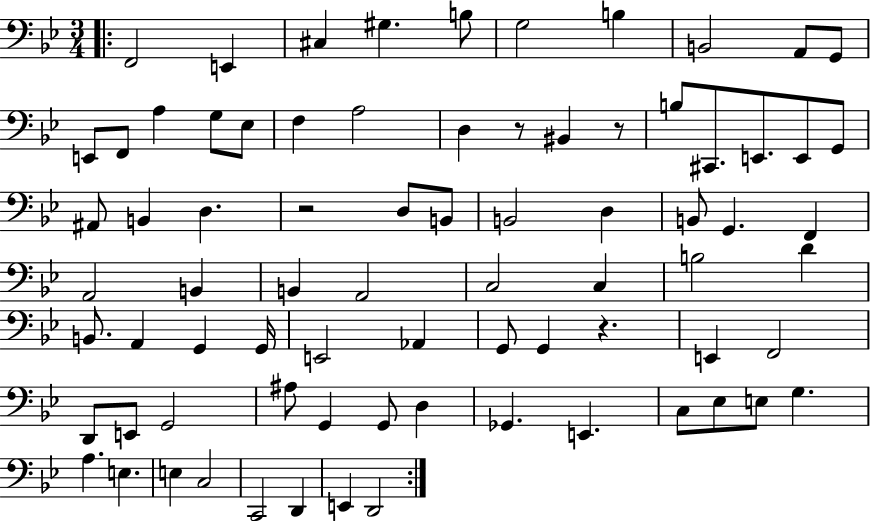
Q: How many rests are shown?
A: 4